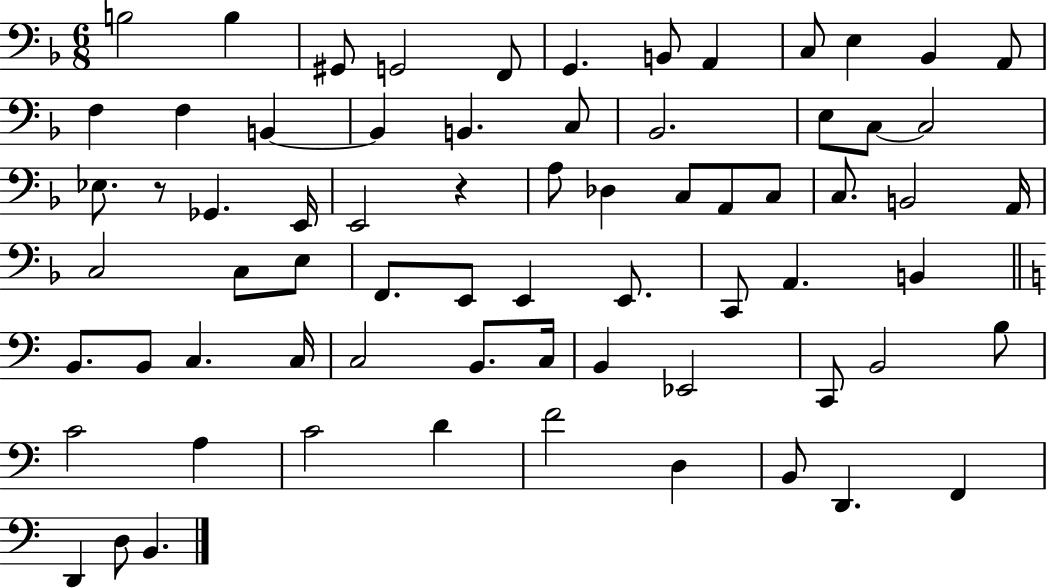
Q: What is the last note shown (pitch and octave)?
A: B2